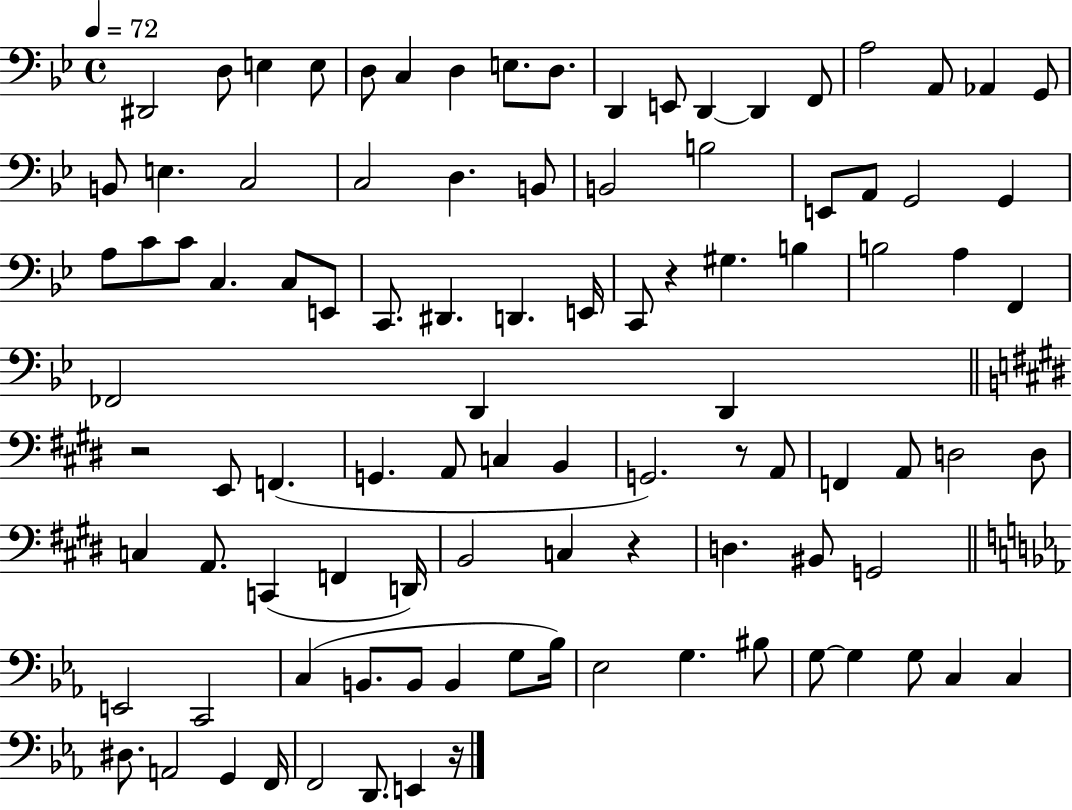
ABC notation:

X:1
T:
M:C
L:1/8
Q:1/4=72
K:Bb clef=bass
^D,,4 =D, =E,2 =E, | D, C,2 D,2 =E,3/2 D,3/2 | D,,2 =E,, D,,2- D,,2 F,, | A,4 A,, _A,,2 G,, |
=B,, =E,3 C,4 | C,4 D,3 =B,, | =B,,4 =B,4 | =E,, A,, G,,4 G,,2 |
A, C C C,3 C, =E,, | C,,3/2 ^D,,3 =D,,3 =E,,/2 | C,, z2 ^G,3 =B,2 | =B,4 A,2 F,,2 |
_F,,4 D,,2 D,,2 ||
K:E clef=bass
z4 E,, (=F,,3 | =G,,3 A,, =C,2 B,,2 | =G,,6) z A,, | =F,,2 A,, =D,4 =D, |
=C,2 A,,3/2 (=C,,2 =F,,2 =D,,/2) | B,,4 =C,2 z2 | =D,3 ^B,, =G,,4 ||
K:Eb clef=bass
=E,,4 C,,4 | (C,2 =B,,3/2 =B,, =B,,2 G, _B,/2) | E,4 G,3 ^B, | G,- G,2 G, C,2 C,2 |
^D,3/2 =A,,4 G,,2 F,,/2 | F,,4 D,,3/2 =E,,2 z/2 |]